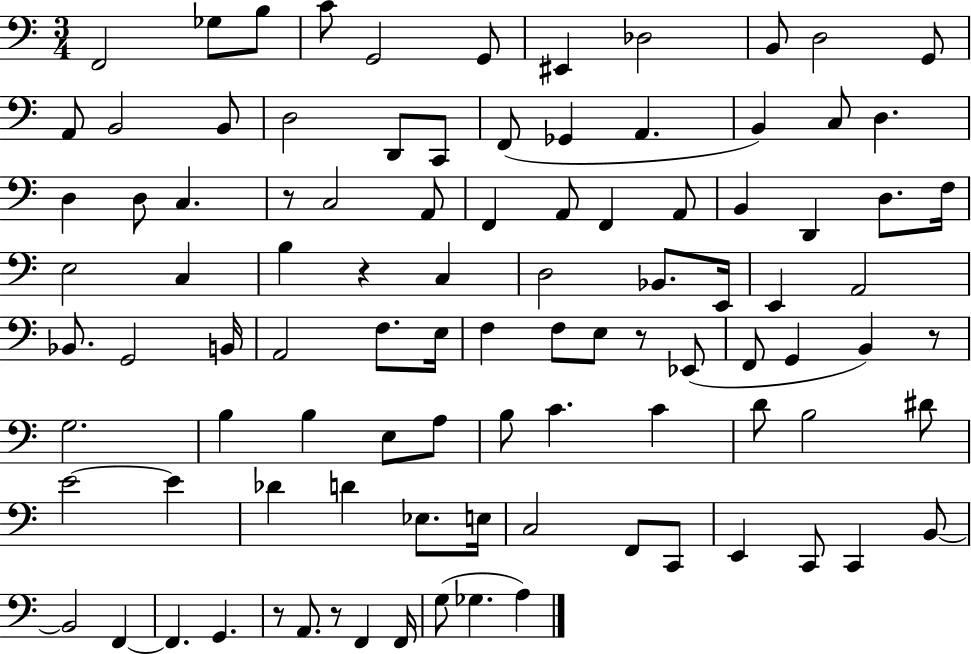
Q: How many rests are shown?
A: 6